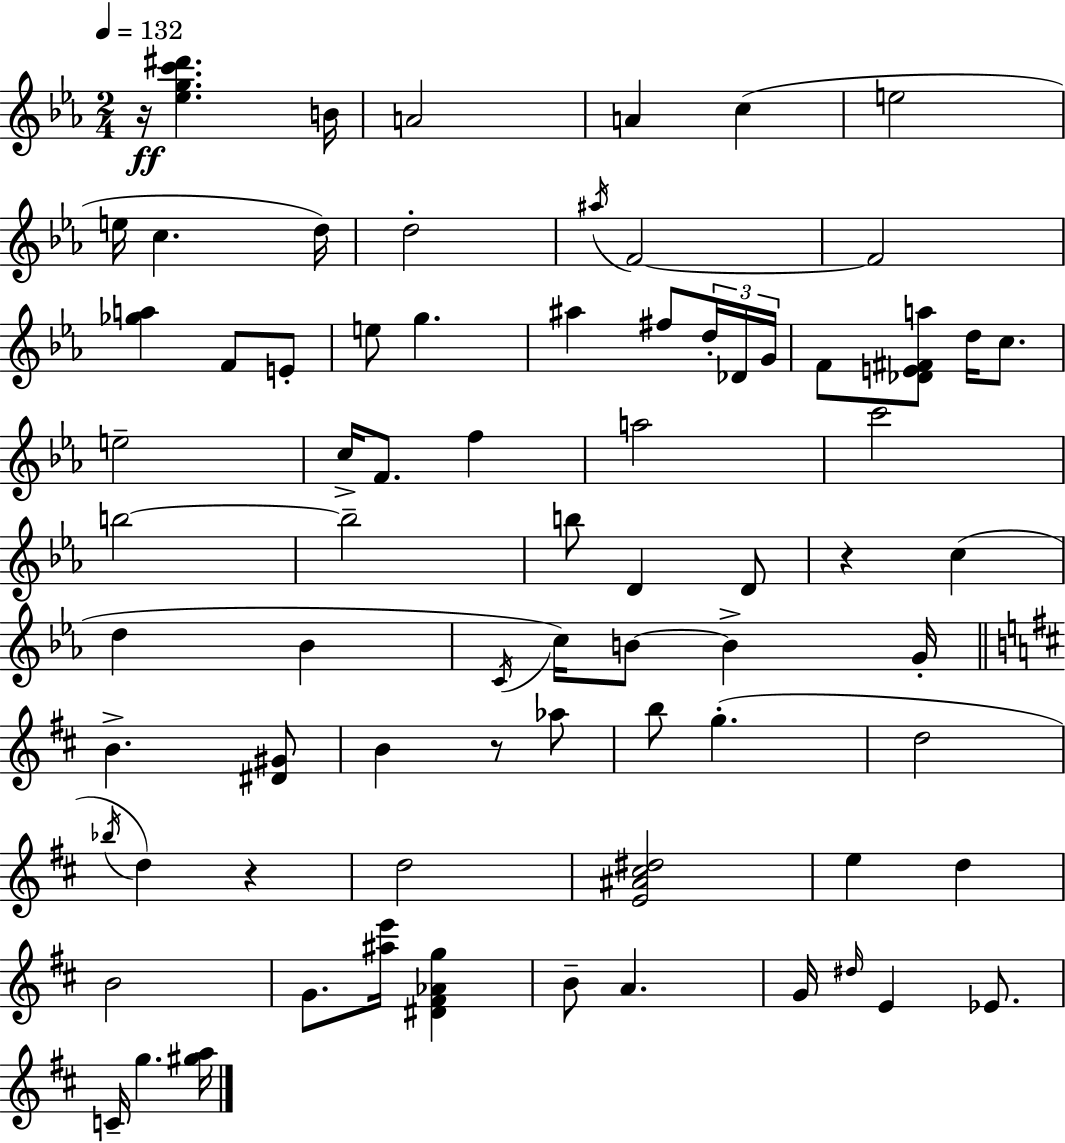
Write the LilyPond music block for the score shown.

{
  \clef treble
  \numericTimeSignature
  \time 2/4
  \key c \minor
  \tempo 4 = 132
  r16\ff <ees'' g'' c''' dis'''>4. b'16 | a'2 | a'4 c''4( | e''2 | \break e''16 c''4. d''16) | d''2-. | \acciaccatura { ais''16 } f'2~ | f'2 | \break <ges'' a''>4 f'8 e'8-. | e''8 g''4. | ais''4 fis''8 \tuplet 3/2 { d''16-. des'16 g'16 } | f'8 <des' e' fis' a''>8 d''16 c''8. | \break e''2-- | c''16-> f'8. f''4 | a''2 | c'''2 | \break b''2~ | b''2-- | b''8 d'4 d'8 | r4 c''4( | \break d''4 bes'4 | \acciaccatura { c'16 }) c''16 b'8~ b'4-> g'16-. | \bar "||" \break \key d \major b'4.-> <dis' gis'>8 | b'4 r8 aes''8 | b''8 g''4.-.( | d''2 | \break \acciaccatura { bes''16 } d''4) r4 | d''2 | <e' ais' cis'' dis''>2 | e''4 d''4 | \break b'2 | g'8. <ais'' e'''>16 <dis' fis' aes' g''>4 | b'8-- a'4. | g'16 \grace { dis''16 } e'4 ees'8. | \break c'16-- g''4. <gis'' a''>16 | \bar "|."
}